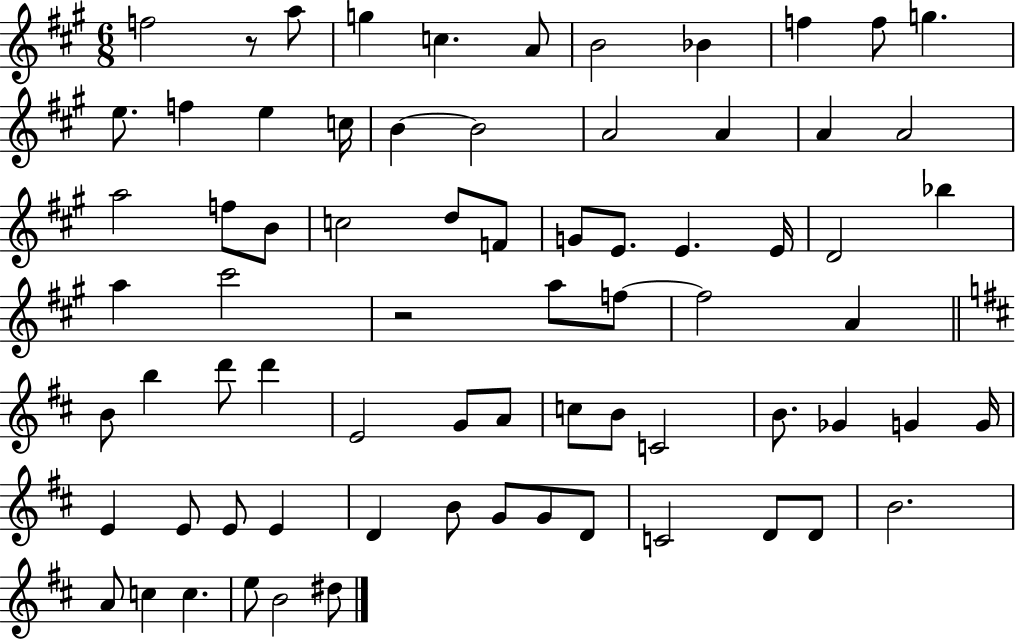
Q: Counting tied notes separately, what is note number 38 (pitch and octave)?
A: A4